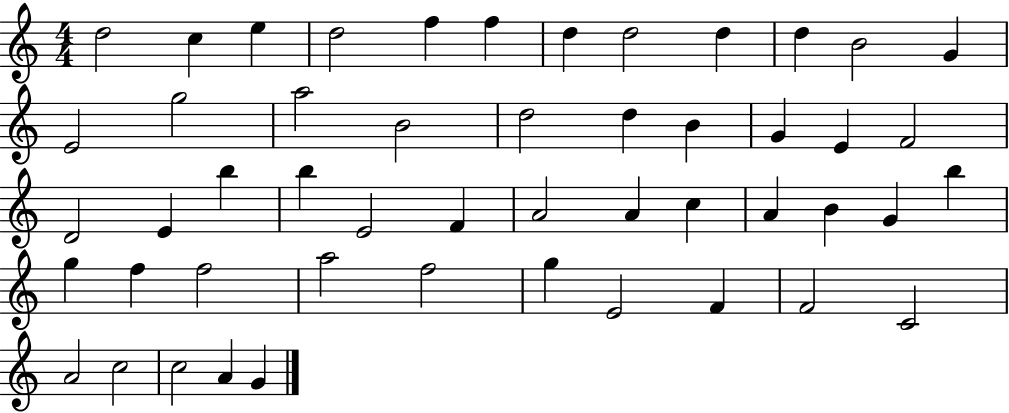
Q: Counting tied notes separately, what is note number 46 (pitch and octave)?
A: A4